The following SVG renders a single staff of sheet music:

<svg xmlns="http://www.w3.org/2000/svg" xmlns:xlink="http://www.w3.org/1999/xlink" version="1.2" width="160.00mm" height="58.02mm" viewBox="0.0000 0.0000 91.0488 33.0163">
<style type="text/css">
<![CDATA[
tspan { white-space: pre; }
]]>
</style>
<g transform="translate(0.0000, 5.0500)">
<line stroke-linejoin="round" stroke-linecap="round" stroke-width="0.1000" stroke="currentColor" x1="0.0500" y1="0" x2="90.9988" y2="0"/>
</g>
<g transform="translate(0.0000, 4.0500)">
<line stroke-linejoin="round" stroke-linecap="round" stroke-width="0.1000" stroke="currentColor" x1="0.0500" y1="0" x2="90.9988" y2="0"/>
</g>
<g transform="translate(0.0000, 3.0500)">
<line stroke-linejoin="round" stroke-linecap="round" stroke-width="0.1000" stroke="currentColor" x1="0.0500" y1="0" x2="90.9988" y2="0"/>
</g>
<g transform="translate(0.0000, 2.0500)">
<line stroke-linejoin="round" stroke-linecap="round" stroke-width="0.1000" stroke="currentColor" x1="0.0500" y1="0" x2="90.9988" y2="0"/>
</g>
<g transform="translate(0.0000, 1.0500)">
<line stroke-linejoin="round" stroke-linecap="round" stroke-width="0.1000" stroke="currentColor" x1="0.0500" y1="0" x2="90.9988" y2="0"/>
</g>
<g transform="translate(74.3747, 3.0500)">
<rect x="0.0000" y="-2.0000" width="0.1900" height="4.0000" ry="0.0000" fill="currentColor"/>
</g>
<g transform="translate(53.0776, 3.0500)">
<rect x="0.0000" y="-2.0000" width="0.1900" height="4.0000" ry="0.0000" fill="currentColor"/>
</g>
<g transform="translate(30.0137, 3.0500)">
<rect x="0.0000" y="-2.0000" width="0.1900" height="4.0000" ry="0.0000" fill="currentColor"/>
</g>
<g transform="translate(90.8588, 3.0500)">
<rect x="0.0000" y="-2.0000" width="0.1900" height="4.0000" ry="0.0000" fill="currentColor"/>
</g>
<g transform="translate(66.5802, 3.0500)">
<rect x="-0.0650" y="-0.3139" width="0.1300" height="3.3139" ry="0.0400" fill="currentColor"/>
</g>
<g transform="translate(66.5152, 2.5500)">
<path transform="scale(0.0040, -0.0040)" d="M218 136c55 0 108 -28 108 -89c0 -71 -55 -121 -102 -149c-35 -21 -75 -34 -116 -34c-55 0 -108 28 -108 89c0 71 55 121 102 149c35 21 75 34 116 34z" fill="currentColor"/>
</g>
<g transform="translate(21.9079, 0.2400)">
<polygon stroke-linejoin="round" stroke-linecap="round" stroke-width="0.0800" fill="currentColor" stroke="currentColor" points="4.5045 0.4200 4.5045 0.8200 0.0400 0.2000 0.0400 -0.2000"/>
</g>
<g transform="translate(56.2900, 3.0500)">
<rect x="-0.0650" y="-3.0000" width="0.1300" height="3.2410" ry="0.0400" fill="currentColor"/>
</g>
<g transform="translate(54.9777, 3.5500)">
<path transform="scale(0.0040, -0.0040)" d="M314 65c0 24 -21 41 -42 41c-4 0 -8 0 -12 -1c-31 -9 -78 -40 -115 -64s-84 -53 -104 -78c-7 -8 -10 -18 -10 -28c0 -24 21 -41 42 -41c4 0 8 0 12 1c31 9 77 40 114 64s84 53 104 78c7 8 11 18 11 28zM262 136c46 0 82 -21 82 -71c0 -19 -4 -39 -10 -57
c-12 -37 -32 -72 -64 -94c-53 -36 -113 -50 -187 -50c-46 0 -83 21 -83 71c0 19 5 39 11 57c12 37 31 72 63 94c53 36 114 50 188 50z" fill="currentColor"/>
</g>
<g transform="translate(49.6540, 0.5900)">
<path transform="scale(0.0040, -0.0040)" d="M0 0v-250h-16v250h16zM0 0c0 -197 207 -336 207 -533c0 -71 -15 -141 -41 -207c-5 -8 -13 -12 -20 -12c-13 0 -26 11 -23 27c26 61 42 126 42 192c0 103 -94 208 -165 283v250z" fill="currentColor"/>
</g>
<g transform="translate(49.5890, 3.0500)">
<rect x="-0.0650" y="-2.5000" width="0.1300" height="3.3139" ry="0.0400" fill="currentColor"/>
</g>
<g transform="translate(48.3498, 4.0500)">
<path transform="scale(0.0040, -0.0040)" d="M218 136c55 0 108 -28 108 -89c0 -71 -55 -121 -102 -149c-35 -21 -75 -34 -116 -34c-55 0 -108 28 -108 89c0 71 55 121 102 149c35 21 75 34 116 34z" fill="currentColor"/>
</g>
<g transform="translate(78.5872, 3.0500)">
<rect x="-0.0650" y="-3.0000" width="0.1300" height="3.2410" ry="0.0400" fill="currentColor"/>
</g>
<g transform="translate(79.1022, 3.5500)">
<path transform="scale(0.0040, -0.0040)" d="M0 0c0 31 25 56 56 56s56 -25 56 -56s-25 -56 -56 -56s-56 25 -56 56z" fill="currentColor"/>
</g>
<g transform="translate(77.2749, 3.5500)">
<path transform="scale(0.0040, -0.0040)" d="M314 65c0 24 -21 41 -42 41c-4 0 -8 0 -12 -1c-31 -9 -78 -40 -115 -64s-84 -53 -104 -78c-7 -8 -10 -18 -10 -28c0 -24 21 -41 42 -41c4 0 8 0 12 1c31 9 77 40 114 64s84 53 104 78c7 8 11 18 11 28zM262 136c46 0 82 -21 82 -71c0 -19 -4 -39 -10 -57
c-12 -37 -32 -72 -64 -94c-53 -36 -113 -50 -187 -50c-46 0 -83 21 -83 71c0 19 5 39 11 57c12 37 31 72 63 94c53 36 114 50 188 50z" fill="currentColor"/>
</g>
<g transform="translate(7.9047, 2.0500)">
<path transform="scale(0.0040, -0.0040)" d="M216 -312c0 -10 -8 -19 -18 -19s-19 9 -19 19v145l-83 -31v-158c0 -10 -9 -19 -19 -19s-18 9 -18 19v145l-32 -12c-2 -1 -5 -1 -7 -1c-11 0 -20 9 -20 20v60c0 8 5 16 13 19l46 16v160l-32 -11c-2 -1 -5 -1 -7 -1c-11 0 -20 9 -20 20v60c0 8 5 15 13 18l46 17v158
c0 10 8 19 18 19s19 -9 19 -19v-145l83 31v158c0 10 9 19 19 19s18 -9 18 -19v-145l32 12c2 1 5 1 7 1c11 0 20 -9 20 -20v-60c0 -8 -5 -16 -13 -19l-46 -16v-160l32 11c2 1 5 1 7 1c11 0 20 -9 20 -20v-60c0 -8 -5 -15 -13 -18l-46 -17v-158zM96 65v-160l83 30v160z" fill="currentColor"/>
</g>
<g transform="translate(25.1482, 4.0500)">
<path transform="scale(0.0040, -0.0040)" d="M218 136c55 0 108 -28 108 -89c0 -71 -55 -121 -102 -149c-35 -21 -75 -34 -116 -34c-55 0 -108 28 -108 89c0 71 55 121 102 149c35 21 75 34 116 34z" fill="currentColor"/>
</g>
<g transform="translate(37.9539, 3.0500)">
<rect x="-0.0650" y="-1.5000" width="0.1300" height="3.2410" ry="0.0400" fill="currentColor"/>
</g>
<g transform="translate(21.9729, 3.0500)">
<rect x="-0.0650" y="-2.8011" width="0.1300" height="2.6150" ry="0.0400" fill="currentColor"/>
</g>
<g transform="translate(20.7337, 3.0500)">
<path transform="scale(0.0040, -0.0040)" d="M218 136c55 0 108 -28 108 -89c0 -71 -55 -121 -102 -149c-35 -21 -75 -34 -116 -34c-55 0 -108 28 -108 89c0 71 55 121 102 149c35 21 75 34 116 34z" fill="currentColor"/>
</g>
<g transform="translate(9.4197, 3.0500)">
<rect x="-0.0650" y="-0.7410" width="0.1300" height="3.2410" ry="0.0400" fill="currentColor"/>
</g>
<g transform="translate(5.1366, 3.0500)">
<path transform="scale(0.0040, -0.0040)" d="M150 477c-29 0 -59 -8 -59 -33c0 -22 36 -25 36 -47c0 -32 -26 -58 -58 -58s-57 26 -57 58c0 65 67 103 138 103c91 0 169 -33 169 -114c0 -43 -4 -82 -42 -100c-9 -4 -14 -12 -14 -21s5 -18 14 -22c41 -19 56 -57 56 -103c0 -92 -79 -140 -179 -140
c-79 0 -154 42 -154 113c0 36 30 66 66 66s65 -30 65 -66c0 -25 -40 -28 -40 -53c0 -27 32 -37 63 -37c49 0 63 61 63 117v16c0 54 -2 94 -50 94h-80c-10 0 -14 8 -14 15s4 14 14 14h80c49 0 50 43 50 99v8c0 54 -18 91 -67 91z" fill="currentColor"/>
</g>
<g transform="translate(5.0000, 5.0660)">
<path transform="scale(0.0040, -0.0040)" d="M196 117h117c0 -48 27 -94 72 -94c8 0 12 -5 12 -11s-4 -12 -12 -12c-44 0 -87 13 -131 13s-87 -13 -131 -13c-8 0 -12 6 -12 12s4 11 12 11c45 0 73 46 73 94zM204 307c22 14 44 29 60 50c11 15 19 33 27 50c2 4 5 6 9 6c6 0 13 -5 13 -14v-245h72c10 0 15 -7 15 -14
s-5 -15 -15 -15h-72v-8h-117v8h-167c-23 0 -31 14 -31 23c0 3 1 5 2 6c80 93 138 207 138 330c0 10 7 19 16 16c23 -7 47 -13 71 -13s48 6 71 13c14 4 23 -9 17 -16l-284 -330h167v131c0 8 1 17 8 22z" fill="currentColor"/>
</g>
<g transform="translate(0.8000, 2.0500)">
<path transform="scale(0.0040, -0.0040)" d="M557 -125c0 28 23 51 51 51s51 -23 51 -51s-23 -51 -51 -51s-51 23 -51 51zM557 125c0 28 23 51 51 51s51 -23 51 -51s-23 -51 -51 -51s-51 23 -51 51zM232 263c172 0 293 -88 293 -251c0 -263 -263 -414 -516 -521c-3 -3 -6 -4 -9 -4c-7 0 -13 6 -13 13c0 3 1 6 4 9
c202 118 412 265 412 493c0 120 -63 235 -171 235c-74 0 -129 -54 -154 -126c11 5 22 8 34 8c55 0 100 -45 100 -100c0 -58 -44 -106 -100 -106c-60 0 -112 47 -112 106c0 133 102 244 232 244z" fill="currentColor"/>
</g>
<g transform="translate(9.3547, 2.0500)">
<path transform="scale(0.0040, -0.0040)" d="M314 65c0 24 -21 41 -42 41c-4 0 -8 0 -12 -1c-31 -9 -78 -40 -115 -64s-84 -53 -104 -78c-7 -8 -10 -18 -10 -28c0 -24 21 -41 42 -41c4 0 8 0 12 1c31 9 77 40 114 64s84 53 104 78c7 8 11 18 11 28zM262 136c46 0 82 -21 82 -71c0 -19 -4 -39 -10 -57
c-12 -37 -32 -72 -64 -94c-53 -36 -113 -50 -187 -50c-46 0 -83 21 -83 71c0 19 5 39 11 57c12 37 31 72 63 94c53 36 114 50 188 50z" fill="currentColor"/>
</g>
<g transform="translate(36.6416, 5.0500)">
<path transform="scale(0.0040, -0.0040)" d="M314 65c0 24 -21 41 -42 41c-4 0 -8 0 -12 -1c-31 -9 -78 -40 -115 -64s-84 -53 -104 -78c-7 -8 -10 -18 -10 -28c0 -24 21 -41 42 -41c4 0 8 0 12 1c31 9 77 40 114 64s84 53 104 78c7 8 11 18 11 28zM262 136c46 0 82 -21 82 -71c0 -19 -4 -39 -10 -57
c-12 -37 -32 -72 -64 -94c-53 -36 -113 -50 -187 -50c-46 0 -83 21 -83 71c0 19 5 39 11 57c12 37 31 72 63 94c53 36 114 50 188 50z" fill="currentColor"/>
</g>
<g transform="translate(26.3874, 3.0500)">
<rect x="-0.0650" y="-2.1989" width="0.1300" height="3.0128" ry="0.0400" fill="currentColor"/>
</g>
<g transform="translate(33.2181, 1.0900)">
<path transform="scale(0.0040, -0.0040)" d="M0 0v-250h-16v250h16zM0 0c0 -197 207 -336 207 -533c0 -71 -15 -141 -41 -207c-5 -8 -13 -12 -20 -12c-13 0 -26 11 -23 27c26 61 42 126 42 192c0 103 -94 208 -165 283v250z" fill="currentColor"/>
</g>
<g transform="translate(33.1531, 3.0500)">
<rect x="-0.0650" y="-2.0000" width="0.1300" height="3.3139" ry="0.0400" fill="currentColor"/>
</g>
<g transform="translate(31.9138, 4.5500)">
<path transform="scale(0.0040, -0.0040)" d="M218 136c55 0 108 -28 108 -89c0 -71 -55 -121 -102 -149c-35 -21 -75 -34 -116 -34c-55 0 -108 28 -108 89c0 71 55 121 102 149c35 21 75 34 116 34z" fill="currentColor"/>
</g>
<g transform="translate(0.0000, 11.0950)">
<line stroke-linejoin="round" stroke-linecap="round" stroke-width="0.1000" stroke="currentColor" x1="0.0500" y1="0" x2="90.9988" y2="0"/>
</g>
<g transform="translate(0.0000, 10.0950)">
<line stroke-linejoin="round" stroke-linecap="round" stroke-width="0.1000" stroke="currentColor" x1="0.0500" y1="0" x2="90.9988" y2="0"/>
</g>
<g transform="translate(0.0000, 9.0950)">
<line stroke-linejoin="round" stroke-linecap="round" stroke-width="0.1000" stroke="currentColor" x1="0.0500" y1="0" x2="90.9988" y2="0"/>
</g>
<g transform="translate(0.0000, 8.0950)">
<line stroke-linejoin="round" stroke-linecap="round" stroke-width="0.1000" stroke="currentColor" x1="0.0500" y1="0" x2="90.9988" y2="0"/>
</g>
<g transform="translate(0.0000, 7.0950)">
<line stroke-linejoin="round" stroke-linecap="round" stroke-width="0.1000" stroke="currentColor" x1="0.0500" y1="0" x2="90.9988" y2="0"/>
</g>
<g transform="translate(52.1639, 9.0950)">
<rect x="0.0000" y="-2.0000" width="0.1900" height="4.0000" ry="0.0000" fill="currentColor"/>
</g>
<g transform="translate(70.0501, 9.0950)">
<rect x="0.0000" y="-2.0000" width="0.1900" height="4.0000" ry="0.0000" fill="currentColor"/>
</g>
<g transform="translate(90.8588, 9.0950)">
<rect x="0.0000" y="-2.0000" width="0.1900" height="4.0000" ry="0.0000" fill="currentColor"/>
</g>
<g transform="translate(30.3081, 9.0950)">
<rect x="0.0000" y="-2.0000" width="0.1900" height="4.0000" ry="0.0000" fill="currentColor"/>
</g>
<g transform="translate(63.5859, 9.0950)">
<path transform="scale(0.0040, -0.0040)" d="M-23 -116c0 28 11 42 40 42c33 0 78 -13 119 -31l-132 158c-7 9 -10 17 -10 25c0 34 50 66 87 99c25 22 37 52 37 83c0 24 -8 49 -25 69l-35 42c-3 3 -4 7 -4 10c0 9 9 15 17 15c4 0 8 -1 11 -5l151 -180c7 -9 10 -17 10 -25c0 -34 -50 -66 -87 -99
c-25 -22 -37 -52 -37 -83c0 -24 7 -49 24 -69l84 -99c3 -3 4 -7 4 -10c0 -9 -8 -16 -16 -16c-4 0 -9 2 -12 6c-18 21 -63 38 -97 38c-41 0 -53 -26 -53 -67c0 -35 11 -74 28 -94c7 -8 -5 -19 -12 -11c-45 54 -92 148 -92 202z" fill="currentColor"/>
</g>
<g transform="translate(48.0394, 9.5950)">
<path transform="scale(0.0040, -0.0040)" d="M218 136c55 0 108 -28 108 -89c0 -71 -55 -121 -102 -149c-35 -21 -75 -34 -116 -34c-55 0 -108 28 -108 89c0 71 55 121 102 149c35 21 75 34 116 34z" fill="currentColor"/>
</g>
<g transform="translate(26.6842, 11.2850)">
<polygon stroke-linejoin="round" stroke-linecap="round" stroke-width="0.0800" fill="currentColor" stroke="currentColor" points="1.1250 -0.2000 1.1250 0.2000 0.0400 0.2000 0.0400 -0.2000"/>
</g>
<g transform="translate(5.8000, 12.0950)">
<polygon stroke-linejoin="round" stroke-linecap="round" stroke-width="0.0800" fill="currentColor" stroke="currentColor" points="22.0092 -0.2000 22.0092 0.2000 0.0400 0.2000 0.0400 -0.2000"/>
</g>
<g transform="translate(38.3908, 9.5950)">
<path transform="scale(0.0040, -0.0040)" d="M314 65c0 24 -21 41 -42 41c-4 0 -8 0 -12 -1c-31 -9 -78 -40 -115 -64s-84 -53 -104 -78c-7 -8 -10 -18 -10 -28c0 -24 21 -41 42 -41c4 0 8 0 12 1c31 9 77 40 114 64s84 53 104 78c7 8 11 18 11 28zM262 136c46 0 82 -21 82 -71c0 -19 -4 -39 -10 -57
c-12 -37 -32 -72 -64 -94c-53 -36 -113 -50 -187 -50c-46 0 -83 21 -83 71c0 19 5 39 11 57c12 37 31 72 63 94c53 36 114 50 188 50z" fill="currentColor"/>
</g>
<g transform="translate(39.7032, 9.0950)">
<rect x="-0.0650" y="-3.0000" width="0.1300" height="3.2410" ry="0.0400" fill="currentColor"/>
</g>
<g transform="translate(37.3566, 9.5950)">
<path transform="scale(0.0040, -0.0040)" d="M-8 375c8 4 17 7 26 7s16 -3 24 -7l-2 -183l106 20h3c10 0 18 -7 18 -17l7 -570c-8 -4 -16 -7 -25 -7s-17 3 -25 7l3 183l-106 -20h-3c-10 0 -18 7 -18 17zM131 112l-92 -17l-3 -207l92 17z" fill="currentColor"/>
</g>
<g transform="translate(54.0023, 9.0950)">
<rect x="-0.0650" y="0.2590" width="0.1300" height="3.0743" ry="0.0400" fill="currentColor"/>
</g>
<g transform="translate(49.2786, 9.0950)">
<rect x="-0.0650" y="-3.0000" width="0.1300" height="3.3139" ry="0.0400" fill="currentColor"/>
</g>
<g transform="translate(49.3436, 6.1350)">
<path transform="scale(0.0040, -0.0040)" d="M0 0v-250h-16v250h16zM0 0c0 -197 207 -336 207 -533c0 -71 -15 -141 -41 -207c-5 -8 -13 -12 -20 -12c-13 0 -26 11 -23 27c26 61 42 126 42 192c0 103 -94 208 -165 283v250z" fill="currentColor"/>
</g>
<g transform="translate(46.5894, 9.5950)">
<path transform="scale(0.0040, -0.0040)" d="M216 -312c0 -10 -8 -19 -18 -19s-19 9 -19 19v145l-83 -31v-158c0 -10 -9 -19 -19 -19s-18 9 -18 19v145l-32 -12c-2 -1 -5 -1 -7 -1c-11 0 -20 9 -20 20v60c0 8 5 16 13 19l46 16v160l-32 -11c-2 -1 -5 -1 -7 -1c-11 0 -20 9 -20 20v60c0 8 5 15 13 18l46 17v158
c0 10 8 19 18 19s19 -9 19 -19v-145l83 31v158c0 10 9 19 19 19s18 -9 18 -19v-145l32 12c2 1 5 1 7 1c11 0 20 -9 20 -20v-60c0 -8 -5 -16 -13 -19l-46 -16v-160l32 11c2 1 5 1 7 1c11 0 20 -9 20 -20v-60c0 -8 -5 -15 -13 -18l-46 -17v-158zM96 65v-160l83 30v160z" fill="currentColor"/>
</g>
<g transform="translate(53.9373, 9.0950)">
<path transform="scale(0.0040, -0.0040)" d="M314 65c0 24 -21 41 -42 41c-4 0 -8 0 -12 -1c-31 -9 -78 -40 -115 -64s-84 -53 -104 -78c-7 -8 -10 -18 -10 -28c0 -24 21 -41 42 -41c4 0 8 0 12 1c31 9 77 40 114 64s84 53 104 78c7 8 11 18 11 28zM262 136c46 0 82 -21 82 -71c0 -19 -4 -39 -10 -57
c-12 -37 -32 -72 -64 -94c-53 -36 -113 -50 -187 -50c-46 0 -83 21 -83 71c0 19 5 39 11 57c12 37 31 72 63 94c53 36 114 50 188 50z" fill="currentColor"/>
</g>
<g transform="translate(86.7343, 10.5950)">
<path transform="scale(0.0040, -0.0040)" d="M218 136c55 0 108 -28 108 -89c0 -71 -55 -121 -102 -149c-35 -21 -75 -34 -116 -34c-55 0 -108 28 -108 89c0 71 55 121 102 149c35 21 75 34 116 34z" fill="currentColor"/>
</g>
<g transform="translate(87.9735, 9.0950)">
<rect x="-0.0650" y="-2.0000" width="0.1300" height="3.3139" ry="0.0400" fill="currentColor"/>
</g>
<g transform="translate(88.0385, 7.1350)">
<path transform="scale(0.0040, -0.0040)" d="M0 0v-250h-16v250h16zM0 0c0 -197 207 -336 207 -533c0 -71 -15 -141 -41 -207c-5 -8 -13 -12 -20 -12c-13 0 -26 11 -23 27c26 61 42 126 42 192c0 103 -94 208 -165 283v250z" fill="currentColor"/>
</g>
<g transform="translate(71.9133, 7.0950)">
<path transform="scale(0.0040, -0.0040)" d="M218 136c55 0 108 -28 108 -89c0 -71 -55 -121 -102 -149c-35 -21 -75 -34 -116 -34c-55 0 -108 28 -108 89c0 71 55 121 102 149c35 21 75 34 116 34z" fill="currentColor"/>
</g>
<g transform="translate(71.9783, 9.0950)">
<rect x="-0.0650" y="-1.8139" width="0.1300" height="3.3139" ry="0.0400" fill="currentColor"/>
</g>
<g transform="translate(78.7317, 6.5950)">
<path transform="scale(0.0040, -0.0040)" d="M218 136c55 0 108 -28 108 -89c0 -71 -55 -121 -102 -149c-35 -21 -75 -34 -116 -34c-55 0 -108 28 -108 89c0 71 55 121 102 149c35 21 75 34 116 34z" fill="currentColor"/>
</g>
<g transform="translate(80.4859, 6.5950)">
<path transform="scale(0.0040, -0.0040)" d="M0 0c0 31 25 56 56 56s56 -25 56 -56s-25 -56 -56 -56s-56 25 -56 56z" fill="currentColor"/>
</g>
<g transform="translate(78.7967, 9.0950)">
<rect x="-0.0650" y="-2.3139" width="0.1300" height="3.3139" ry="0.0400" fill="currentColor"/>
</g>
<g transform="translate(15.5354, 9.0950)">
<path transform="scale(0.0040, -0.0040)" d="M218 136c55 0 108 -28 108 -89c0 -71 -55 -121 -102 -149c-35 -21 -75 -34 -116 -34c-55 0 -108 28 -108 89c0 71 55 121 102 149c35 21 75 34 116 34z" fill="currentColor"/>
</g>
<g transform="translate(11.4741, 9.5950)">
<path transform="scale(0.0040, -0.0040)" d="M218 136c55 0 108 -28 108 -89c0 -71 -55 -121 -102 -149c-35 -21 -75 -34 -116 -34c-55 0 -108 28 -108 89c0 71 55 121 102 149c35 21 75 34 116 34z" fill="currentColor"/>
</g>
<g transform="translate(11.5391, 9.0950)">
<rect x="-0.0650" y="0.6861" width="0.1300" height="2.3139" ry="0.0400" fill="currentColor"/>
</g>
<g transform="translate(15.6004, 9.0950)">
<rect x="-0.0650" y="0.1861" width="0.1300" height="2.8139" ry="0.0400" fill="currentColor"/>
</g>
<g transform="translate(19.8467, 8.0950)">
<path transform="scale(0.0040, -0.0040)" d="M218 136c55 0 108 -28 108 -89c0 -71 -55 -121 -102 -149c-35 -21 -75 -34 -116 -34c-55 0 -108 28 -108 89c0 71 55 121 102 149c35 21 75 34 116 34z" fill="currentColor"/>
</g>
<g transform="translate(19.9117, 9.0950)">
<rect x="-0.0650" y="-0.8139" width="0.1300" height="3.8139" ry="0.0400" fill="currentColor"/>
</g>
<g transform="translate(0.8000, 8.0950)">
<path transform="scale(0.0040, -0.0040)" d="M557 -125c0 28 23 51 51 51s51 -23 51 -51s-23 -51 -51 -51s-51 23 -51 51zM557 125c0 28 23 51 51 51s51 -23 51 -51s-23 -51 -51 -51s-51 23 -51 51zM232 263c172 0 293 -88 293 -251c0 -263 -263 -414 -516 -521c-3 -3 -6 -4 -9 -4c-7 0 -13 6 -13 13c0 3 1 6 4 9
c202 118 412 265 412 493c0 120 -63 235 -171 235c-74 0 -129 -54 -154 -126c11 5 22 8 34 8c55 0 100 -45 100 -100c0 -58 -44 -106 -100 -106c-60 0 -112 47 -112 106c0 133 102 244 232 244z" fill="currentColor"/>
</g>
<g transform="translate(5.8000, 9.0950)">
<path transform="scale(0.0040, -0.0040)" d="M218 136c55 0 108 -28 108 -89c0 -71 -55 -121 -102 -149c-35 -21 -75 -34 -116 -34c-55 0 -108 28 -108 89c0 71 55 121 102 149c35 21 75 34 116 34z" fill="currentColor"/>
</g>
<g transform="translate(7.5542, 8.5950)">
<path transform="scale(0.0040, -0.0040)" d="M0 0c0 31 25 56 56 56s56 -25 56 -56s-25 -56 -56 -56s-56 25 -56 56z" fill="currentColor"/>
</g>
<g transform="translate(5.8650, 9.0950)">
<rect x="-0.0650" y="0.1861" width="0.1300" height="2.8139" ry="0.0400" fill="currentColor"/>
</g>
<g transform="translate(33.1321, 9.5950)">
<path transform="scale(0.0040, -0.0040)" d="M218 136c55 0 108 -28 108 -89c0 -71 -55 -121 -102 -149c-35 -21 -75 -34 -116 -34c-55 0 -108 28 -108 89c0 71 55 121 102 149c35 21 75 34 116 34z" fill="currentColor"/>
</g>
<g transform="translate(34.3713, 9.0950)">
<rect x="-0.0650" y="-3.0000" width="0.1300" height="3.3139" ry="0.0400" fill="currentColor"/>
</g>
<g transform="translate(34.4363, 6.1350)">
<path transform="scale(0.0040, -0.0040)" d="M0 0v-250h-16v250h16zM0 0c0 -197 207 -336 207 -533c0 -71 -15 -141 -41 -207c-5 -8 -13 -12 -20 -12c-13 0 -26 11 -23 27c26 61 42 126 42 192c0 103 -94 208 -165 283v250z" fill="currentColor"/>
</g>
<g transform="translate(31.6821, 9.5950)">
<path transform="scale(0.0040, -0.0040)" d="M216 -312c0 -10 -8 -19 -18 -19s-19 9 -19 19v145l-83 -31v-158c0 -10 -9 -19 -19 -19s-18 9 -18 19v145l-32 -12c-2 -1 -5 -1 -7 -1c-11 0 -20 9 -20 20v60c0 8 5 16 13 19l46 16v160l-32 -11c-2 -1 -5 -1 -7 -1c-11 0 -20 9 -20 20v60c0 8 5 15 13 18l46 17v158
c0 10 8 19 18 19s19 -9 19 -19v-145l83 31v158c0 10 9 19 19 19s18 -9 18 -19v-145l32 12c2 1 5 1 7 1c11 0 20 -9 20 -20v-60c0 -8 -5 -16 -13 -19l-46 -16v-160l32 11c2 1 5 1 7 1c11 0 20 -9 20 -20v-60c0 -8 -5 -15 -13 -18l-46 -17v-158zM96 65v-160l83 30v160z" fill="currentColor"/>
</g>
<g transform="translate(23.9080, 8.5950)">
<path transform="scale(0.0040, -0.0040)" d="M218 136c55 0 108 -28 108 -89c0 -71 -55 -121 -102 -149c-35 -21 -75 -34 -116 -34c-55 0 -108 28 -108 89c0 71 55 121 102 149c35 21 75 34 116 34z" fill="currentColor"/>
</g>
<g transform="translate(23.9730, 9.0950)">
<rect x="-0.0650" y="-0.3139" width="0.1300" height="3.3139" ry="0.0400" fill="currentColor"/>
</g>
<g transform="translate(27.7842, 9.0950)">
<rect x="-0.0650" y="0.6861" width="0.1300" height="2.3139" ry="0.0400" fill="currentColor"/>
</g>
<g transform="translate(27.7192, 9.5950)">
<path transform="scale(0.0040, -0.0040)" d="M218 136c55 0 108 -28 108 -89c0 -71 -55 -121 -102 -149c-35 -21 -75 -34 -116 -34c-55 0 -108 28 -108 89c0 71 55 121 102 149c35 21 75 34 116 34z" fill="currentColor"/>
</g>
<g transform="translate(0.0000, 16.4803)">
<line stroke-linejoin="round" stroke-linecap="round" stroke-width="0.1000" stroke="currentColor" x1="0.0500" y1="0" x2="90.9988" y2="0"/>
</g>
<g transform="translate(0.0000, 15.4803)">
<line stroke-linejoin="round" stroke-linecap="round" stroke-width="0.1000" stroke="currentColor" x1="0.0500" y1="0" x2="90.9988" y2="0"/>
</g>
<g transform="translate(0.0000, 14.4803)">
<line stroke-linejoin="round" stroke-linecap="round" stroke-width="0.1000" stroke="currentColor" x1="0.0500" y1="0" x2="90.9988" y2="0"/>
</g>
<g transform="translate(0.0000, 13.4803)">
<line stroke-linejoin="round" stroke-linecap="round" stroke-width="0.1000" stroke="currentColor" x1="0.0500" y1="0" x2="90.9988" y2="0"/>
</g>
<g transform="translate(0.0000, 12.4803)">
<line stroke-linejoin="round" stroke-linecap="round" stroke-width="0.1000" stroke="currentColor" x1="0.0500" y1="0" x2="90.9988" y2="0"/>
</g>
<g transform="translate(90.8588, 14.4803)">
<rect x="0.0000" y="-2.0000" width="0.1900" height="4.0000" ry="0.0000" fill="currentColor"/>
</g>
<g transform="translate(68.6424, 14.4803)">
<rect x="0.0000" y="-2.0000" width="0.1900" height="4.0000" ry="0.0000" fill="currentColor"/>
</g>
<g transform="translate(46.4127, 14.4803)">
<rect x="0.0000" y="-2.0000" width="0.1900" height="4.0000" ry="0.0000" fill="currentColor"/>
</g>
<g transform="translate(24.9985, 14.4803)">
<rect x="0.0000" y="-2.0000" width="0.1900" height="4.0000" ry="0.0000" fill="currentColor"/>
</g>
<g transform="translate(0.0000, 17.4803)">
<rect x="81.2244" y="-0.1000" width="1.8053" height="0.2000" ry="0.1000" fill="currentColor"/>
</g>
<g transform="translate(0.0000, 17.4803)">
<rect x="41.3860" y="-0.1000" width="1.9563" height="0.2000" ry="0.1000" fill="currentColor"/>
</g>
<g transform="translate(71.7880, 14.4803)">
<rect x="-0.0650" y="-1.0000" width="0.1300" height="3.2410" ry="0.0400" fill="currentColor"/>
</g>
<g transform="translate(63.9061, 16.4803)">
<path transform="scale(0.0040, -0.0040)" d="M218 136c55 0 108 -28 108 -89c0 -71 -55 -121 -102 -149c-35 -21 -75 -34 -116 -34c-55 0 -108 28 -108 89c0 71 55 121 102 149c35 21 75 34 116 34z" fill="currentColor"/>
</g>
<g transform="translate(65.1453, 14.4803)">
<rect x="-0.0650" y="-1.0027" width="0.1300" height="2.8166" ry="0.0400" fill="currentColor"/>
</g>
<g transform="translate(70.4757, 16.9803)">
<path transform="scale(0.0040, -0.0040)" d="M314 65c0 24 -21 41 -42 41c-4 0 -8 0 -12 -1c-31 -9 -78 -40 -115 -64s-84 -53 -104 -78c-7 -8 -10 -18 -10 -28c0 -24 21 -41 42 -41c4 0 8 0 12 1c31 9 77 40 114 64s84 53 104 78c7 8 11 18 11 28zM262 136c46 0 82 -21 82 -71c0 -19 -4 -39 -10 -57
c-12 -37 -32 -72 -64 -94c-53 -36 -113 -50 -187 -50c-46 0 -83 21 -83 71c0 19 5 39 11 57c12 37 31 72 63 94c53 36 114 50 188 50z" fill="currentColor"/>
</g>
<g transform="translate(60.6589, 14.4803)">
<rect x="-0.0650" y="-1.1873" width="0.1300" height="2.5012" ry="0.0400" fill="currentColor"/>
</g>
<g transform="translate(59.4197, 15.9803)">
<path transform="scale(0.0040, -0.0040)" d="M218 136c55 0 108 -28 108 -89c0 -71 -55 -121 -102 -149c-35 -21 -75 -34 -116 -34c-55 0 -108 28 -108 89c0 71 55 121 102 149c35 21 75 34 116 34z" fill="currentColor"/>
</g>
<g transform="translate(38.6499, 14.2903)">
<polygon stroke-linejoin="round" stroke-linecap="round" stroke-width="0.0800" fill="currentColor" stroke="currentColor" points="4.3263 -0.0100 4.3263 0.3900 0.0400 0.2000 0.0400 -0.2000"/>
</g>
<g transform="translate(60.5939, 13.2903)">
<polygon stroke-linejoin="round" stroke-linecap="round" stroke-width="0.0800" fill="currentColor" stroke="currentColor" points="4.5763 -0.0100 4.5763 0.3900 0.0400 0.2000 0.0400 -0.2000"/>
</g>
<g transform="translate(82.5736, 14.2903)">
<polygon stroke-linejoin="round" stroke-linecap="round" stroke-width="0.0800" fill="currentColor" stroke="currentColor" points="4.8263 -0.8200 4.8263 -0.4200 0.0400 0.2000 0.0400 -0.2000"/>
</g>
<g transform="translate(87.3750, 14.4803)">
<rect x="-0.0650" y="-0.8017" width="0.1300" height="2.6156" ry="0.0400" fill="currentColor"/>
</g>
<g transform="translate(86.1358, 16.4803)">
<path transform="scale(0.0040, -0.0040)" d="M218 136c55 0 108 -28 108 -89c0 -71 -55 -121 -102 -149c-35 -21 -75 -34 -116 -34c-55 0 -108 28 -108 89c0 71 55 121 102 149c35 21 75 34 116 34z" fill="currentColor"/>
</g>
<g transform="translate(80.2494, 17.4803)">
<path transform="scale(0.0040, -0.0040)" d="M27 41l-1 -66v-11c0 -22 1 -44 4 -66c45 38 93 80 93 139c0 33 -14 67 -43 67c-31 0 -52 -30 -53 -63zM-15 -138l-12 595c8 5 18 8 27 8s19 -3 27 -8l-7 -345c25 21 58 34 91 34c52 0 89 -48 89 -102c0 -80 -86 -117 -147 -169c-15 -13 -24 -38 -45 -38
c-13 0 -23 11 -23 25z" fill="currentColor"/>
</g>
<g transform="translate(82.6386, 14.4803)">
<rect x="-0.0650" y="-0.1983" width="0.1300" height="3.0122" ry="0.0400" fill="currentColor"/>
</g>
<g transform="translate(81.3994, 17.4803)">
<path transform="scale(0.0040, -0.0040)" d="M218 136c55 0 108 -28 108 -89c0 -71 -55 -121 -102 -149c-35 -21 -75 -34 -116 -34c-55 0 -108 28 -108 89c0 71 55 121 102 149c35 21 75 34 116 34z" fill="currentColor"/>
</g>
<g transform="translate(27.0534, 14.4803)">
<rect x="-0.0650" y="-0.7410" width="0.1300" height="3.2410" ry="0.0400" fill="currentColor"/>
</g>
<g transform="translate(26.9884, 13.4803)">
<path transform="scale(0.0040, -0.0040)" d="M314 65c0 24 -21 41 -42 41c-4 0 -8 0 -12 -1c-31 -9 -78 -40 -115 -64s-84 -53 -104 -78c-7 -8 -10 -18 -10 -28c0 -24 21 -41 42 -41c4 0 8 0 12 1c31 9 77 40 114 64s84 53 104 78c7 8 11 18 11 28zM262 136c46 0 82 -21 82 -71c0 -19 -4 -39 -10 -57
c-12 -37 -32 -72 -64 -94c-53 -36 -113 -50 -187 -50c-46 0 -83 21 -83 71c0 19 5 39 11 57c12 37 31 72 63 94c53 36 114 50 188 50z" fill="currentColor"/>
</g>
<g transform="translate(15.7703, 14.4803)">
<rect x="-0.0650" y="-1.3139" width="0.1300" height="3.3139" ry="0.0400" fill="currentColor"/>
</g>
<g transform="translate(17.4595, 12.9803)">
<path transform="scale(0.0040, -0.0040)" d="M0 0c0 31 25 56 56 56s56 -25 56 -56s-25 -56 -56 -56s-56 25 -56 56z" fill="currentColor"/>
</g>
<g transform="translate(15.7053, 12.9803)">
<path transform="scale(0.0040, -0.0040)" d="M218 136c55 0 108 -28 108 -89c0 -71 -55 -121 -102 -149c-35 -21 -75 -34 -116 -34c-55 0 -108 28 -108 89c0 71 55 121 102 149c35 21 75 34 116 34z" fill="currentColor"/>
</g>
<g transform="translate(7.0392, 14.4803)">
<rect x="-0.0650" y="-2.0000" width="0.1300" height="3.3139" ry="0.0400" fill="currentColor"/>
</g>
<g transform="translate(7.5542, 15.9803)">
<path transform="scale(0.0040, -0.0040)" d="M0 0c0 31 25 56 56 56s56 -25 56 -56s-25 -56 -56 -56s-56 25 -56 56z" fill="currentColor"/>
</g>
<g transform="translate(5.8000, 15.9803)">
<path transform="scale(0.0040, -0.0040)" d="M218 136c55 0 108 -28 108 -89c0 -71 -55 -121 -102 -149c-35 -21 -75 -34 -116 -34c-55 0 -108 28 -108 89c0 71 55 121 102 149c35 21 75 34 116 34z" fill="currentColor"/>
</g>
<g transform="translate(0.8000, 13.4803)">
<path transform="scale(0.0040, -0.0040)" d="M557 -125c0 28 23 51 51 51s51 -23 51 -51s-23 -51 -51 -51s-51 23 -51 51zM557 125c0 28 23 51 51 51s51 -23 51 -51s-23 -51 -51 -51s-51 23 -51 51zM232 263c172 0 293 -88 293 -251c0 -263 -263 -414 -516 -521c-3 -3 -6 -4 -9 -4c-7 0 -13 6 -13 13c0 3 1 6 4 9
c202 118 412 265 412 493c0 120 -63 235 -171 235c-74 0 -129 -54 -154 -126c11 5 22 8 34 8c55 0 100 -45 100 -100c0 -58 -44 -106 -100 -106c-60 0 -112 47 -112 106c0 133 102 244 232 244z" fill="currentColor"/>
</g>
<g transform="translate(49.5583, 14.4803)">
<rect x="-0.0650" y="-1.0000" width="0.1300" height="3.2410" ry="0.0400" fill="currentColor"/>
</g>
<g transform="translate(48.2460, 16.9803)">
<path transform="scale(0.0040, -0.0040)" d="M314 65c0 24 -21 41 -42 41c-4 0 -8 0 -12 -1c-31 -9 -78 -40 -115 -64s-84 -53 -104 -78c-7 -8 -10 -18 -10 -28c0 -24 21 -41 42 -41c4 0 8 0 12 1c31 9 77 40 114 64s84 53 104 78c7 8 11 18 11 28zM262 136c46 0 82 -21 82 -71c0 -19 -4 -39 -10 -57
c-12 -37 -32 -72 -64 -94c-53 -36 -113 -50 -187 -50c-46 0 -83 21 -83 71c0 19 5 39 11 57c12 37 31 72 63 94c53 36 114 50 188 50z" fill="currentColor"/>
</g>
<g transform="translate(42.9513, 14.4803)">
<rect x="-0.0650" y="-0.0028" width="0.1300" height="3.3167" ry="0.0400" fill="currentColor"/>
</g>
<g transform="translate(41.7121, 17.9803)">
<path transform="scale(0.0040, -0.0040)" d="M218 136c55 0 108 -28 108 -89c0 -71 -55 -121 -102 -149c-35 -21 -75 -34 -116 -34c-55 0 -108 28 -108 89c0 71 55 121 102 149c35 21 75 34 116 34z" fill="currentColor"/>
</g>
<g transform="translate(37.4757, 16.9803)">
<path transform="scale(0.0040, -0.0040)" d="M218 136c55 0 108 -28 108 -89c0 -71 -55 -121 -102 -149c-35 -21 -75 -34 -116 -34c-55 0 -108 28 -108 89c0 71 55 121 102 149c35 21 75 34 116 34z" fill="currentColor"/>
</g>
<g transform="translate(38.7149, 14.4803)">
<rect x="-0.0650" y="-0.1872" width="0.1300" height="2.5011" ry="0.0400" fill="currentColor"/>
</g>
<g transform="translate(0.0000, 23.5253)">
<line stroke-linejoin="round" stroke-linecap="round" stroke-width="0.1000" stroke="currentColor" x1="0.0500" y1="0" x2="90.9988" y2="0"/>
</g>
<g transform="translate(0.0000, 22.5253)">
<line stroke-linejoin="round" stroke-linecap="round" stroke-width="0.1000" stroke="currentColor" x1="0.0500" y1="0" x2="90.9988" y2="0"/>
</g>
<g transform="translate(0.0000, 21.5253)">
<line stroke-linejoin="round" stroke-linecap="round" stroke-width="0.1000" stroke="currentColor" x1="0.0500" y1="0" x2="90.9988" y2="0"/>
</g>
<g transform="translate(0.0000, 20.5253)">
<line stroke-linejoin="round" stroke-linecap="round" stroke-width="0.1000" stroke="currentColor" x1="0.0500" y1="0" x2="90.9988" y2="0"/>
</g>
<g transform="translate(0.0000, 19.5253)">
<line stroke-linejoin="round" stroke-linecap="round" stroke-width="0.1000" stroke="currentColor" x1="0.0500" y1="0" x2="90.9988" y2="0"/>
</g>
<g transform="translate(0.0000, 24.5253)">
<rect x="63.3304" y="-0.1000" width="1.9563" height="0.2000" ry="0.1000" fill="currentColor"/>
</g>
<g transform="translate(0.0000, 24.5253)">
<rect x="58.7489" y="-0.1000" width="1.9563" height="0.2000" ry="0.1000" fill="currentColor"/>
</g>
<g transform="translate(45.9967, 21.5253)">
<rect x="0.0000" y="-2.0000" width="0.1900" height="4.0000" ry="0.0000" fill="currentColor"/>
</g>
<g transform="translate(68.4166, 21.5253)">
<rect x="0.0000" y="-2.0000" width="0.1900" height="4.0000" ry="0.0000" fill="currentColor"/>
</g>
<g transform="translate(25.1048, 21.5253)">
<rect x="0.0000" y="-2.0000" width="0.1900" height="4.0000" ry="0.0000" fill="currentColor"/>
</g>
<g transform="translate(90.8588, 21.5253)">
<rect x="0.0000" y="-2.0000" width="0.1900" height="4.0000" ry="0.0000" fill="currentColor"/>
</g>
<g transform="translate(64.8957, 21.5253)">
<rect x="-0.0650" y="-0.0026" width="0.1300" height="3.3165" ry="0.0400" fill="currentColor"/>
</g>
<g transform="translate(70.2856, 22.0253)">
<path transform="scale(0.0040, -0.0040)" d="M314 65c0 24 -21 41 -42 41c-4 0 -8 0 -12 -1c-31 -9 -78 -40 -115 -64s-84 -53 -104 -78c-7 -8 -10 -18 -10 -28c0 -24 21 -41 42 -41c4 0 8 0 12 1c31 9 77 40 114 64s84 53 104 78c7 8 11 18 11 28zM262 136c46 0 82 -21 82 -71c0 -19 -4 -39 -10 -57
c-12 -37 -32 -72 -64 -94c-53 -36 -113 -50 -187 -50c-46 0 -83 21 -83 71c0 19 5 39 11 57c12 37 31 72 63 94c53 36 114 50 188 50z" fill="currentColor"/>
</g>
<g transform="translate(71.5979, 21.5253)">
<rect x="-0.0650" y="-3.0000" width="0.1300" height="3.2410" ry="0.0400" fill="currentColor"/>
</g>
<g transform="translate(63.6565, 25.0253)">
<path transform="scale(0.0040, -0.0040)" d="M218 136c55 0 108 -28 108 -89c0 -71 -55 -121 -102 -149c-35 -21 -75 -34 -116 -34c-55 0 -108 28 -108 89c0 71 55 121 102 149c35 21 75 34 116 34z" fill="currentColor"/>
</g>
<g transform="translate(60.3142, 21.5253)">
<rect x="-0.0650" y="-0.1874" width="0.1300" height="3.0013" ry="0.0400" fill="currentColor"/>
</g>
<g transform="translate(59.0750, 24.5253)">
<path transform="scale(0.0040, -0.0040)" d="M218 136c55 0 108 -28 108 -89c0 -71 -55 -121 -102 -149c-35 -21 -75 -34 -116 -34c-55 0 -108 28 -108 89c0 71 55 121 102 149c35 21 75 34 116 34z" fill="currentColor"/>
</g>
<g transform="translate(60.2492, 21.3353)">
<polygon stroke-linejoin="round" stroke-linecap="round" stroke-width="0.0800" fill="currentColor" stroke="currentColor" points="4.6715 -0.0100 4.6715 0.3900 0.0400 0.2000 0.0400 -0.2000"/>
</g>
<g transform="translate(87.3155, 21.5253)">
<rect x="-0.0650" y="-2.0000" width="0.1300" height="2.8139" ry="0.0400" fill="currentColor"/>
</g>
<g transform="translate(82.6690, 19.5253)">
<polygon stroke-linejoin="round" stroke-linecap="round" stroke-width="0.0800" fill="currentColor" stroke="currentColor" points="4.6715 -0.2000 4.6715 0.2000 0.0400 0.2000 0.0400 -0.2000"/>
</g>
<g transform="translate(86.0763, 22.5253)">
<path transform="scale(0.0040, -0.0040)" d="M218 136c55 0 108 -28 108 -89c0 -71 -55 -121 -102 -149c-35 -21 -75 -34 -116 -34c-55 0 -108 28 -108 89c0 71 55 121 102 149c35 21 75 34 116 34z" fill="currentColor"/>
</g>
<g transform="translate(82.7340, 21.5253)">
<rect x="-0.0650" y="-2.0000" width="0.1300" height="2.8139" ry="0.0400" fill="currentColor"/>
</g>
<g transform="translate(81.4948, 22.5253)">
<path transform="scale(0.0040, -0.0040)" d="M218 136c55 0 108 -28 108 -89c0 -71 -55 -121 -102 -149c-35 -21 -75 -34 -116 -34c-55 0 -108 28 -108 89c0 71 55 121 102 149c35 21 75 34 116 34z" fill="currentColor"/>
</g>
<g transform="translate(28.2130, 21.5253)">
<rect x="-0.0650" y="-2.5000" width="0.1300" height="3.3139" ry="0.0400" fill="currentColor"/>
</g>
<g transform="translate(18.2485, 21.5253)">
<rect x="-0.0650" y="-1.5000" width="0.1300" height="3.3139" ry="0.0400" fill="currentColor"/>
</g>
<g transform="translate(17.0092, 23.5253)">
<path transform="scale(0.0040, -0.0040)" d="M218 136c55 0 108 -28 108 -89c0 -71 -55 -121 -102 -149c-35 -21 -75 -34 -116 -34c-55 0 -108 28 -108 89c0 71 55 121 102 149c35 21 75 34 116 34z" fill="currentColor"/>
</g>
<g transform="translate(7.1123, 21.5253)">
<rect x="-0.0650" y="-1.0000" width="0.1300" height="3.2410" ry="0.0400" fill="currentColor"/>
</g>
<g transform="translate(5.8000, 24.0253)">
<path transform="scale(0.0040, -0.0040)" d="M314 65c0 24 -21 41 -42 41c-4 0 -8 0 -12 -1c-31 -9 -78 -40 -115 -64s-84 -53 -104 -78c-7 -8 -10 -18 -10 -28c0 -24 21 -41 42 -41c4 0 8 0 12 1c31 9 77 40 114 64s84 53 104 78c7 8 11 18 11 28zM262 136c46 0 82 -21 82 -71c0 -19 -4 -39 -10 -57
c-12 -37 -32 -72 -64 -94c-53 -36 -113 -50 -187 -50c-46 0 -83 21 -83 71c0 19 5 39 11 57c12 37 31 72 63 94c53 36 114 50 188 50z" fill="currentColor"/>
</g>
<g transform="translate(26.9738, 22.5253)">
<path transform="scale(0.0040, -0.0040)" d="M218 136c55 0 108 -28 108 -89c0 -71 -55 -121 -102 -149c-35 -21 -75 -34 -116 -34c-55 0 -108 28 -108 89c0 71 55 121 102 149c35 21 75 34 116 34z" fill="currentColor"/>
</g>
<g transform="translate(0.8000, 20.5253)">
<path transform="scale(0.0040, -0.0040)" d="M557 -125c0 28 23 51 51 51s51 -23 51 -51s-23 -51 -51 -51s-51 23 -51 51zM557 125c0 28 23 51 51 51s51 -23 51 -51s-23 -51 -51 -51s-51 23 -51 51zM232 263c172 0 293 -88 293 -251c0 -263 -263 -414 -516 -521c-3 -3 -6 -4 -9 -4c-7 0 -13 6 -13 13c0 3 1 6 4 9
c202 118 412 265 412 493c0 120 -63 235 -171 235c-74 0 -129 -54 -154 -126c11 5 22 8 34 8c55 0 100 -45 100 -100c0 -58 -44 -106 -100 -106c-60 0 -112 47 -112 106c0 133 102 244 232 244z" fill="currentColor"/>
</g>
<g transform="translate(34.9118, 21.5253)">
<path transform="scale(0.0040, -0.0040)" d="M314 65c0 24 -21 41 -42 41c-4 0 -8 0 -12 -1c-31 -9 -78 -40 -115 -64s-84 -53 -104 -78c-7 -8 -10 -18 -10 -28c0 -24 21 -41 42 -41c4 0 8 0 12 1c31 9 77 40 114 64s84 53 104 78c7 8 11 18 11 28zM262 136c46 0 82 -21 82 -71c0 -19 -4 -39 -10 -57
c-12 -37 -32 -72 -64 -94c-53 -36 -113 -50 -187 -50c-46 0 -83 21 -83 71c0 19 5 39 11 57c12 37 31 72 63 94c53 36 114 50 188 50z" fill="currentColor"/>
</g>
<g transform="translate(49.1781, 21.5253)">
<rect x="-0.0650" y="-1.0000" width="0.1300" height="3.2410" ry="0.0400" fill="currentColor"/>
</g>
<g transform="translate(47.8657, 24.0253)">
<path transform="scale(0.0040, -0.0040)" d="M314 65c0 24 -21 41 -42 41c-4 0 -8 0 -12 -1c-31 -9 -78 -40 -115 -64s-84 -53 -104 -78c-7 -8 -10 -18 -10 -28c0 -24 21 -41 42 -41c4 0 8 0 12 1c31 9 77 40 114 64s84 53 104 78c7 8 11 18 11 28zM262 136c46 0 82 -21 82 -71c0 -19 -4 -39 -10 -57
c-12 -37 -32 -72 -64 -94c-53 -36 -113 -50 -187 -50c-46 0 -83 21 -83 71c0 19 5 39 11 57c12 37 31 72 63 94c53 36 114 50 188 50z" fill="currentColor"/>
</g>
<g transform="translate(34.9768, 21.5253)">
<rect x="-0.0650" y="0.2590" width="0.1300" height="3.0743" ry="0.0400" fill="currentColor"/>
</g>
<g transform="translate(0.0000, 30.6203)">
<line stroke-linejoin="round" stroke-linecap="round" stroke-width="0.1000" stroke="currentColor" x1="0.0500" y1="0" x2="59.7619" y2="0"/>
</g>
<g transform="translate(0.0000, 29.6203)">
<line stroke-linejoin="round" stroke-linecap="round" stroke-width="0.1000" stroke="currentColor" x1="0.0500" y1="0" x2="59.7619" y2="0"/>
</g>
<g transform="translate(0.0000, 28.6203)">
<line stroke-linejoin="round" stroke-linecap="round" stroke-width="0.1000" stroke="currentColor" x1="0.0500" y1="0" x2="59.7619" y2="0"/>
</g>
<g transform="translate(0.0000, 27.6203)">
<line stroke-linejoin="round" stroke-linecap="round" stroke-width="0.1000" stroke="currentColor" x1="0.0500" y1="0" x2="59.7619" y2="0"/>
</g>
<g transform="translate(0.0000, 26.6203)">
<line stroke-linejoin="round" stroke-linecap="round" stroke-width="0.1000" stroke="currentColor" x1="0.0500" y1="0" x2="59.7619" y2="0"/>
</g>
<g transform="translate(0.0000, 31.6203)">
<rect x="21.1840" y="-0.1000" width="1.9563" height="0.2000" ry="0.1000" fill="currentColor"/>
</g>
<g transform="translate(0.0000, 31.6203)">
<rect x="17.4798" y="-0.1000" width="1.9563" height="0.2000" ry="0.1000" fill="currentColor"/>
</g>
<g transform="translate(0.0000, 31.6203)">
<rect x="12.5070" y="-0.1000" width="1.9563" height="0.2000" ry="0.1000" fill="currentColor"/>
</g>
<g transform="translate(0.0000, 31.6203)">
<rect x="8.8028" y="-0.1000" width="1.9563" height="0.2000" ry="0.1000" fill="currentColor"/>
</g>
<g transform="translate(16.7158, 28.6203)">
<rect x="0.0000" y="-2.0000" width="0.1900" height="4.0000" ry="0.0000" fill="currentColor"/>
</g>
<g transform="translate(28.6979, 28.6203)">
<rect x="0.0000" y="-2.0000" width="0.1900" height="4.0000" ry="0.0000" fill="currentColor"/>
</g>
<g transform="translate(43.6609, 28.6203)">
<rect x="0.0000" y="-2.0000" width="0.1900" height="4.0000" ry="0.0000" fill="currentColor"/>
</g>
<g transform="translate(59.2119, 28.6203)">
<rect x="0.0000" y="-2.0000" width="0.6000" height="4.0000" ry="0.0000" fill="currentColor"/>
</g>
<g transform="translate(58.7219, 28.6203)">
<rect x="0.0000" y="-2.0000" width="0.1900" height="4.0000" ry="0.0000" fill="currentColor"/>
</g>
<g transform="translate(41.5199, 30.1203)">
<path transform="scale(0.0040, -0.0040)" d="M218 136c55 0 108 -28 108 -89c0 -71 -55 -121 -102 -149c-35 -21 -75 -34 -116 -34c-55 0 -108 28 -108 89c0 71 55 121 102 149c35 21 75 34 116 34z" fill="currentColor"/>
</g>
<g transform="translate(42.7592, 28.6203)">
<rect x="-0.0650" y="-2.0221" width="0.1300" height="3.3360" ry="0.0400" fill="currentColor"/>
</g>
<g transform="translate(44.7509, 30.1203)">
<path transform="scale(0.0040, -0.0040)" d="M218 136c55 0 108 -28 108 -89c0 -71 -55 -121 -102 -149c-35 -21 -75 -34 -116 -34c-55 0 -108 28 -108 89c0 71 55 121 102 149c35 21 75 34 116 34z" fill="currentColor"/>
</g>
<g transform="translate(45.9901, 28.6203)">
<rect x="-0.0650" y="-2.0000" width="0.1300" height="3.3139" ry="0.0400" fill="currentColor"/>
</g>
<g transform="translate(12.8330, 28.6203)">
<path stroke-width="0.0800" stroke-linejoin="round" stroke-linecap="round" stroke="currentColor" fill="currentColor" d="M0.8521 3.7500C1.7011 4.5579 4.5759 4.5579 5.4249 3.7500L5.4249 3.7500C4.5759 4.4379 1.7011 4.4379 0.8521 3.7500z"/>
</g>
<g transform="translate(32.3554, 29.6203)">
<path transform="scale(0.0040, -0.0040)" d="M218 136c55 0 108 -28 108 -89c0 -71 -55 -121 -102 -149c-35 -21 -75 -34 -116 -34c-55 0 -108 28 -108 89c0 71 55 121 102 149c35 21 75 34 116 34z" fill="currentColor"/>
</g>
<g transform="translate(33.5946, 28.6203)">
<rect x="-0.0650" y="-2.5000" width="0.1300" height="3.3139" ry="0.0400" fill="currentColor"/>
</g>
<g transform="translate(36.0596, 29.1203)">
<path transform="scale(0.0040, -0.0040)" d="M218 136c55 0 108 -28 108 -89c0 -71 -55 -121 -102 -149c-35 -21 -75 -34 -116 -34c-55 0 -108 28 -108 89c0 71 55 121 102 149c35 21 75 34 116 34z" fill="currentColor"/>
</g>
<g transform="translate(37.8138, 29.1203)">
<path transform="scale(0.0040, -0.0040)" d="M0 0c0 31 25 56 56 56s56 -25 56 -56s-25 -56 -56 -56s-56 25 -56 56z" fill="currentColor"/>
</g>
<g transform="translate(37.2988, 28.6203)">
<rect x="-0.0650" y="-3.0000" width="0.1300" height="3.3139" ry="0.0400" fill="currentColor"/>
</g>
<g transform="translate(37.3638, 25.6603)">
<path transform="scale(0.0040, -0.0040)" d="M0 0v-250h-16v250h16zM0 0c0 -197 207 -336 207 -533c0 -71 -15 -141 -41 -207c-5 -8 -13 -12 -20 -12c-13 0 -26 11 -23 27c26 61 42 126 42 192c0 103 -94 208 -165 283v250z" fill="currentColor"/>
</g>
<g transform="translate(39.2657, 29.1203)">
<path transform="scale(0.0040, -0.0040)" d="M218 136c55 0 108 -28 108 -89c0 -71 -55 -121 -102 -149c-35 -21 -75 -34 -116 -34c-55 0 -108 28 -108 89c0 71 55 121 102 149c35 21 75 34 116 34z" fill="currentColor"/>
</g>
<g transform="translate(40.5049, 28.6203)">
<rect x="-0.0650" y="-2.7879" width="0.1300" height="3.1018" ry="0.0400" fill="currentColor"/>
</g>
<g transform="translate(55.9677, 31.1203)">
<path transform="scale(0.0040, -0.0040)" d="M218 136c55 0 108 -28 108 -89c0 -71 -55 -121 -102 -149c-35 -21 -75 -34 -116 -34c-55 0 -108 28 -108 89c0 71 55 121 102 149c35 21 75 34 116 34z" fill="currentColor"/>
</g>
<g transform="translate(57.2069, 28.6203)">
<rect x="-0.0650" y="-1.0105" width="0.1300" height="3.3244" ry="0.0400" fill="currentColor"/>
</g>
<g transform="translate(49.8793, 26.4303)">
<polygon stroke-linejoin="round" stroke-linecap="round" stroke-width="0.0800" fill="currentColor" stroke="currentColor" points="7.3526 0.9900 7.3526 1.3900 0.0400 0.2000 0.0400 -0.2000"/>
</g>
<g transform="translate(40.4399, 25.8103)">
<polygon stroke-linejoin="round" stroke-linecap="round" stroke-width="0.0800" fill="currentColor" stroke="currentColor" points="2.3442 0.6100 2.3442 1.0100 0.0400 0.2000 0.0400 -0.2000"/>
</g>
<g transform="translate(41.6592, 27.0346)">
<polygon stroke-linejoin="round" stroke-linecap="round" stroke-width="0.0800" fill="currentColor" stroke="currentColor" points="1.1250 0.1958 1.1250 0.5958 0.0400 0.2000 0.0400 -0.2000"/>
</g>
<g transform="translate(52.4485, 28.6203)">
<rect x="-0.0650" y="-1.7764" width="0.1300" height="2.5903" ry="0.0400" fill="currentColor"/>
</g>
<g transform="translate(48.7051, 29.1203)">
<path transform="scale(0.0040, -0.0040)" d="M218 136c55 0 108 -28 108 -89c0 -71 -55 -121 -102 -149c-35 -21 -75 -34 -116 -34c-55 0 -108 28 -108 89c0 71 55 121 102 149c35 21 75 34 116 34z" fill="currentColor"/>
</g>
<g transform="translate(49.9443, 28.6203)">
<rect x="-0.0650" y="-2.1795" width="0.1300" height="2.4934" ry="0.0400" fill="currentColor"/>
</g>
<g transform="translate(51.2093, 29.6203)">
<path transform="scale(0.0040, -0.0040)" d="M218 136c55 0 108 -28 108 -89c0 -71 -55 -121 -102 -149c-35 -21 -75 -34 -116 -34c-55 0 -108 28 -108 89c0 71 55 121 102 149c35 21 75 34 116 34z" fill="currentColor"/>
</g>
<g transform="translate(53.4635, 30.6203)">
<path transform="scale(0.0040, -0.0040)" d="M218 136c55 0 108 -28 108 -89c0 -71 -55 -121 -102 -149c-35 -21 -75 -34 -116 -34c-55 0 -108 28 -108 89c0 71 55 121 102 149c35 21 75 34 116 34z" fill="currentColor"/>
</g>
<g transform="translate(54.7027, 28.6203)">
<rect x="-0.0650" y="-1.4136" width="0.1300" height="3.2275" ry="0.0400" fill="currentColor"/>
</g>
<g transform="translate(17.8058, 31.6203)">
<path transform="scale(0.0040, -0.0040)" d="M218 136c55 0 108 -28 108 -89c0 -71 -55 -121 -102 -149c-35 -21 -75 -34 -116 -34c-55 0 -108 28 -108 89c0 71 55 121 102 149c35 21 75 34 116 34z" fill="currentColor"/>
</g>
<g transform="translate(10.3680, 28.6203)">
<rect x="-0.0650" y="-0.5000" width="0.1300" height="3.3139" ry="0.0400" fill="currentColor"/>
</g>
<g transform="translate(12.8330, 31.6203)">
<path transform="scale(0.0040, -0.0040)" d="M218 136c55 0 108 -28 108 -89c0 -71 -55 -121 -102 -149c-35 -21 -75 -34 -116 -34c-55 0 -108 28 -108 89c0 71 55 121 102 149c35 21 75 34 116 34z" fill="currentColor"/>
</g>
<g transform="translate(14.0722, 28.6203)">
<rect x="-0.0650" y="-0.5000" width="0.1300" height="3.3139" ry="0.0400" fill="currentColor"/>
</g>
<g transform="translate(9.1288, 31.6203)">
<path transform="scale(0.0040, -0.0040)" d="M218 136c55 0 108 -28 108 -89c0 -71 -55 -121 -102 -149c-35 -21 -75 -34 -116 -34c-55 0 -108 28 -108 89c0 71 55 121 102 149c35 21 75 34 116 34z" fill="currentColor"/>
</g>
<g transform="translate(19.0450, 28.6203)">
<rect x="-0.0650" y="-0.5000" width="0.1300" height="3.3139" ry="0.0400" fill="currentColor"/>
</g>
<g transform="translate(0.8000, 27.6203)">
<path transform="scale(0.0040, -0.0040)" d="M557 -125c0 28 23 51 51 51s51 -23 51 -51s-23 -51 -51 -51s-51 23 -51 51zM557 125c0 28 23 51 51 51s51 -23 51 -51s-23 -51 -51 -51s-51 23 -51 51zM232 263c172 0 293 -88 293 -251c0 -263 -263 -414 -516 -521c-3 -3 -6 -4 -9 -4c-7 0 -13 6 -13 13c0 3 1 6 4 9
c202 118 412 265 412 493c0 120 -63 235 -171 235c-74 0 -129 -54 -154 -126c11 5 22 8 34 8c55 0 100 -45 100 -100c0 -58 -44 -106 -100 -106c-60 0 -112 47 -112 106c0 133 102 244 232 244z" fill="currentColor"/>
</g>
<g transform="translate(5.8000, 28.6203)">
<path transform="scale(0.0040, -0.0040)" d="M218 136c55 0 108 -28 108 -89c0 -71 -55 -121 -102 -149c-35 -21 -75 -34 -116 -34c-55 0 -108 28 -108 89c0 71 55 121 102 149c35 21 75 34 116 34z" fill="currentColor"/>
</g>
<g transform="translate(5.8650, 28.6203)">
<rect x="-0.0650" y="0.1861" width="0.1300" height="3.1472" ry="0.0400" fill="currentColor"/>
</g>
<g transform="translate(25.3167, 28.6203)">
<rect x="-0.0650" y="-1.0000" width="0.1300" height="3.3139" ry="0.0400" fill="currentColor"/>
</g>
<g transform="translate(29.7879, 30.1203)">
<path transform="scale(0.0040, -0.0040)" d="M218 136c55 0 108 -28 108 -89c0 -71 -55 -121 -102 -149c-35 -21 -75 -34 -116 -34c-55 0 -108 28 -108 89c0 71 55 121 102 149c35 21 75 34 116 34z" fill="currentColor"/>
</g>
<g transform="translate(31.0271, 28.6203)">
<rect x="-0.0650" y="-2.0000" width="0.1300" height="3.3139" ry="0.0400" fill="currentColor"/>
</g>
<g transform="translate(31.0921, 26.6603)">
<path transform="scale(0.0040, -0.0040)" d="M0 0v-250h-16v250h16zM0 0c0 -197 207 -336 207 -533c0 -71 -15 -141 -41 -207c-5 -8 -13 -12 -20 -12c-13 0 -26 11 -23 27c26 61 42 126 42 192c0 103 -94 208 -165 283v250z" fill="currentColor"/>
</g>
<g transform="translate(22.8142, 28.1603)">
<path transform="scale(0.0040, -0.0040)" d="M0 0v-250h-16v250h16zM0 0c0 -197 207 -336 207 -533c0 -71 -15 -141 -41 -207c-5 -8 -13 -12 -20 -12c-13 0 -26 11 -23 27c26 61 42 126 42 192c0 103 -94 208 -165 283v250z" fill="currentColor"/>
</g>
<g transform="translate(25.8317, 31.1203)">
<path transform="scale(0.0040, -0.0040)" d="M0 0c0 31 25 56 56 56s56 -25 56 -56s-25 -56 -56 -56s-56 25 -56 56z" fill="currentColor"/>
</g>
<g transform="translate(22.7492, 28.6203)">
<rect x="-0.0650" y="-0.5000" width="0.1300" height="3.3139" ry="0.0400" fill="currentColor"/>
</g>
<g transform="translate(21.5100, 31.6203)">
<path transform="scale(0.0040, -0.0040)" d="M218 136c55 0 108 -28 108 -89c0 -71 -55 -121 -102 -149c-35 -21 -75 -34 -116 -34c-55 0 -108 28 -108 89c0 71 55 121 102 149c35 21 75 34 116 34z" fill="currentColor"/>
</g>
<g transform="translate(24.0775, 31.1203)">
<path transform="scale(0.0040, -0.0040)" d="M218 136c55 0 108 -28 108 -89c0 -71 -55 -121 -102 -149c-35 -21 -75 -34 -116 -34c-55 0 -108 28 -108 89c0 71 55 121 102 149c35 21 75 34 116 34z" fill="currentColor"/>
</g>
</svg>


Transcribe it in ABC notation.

X:1
T:
M:3/4
L:1/8
K:C clef=bass
^F,4 D, B,, | A,, G,,4 B,, | C,4 E,2 | C,6 |
D,3/2 C, D, F, E, C,/2 | ^C, =C,4 ^C, | D,4 z2 | A,2 B,3 A,, |
A,,3 G,3 | F,4 F,, D,, | F,,4 A,, G,, | F,,4 _E,, G,, |
F,,4 G,,2 | B,,2 D,4 | F,,4 E,, D,, | C,4 B,, B,, |
D,2 E,,2 E,,2- | E,,2 E,, F,,3 | A,, B,,2 C,3/2 C, A,,/2 | A,,2 C, B,, G,, F,, |]